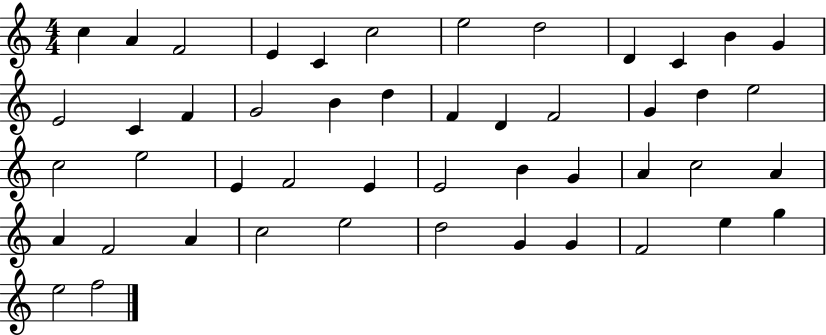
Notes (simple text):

C5/q A4/q F4/h E4/q C4/q C5/h E5/h D5/h D4/q C4/q B4/q G4/q E4/h C4/q F4/q G4/h B4/q D5/q F4/q D4/q F4/h G4/q D5/q E5/h C5/h E5/h E4/q F4/h E4/q E4/h B4/q G4/q A4/q C5/h A4/q A4/q F4/h A4/q C5/h E5/h D5/h G4/q G4/q F4/h E5/q G5/q E5/h F5/h